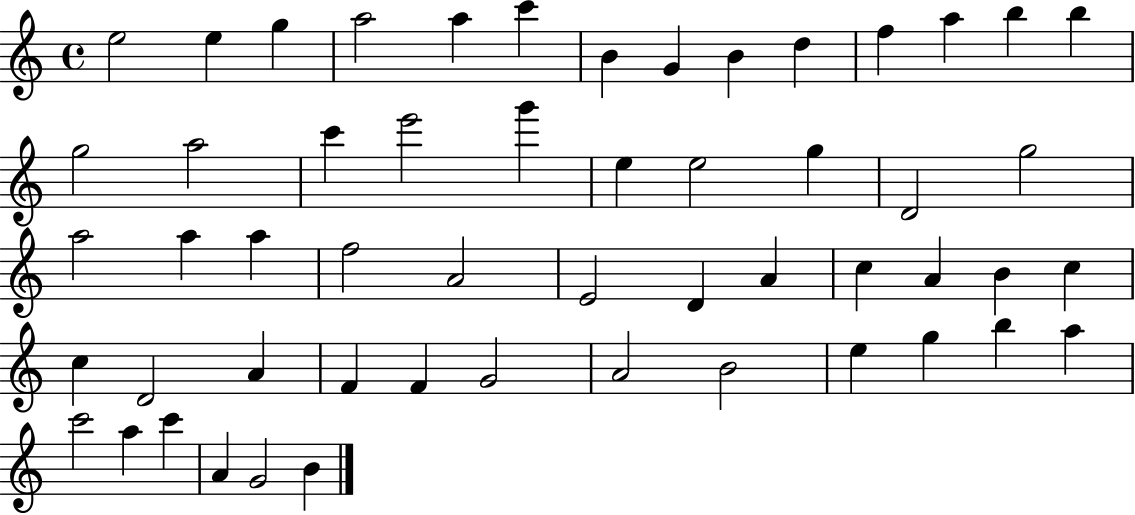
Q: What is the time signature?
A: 4/4